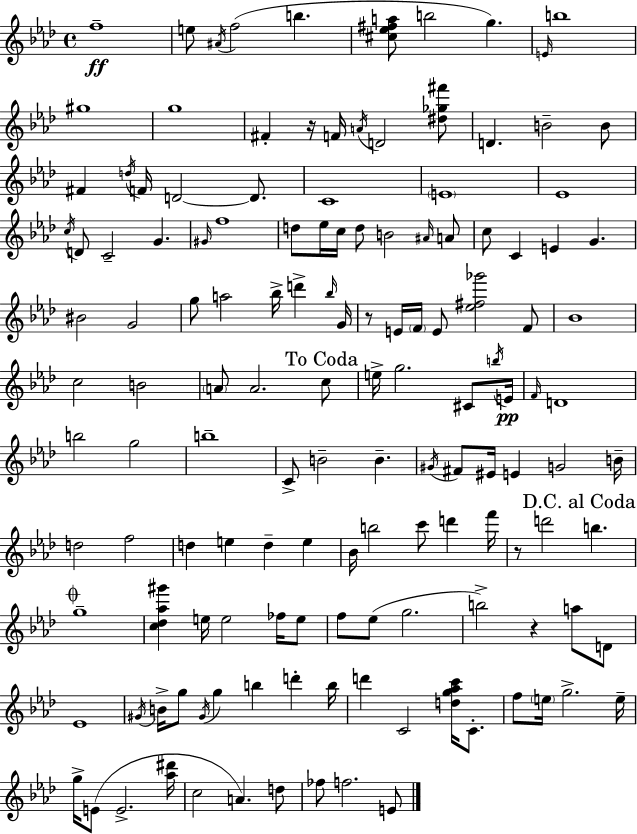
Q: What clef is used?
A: treble